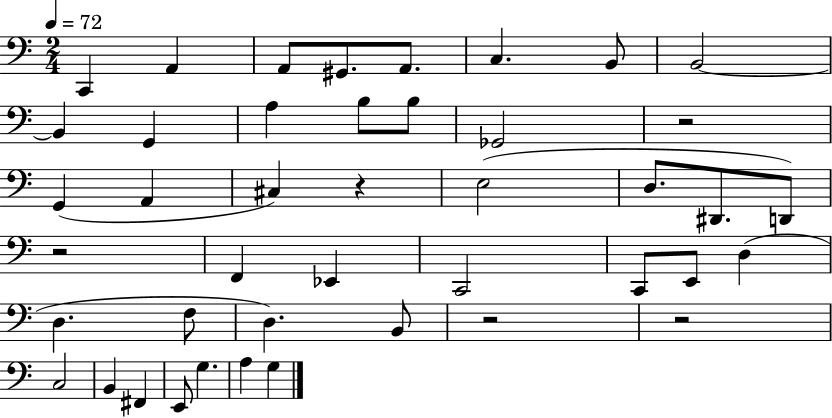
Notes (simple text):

C2/q A2/q A2/e G#2/e. A2/e. C3/q. B2/e B2/h B2/q G2/q A3/q B3/e B3/e Gb2/h R/h G2/q A2/q C#3/q R/q E3/h D3/e. D#2/e. D2/e R/h F2/q Eb2/q C2/h C2/e E2/e D3/q D3/q. F3/e D3/q. B2/e R/h R/h C3/h B2/q F#2/q E2/e G3/q. A3/q G3/q